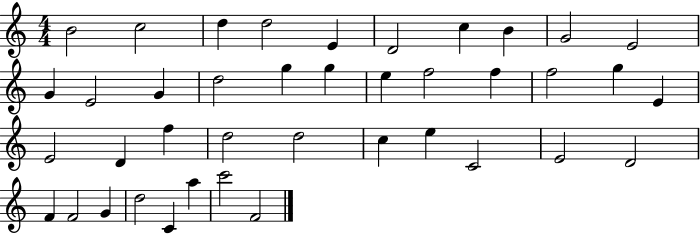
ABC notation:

X:1
T:
M:4/4
L:1/8
K:C
B4 c4 | d2 d4 E2 | D4 c2 B2 | G4 E4 |
G2 E4 G2 | d4 g2 g2 | e2 f4 f2 | f4 g2 E2 |
E4 D2 f2 | d4 d4 | c2 e2 C4 | E4 D4 |
F2 F4 G2 | d4 C2 a2 | c'4 F4 |]